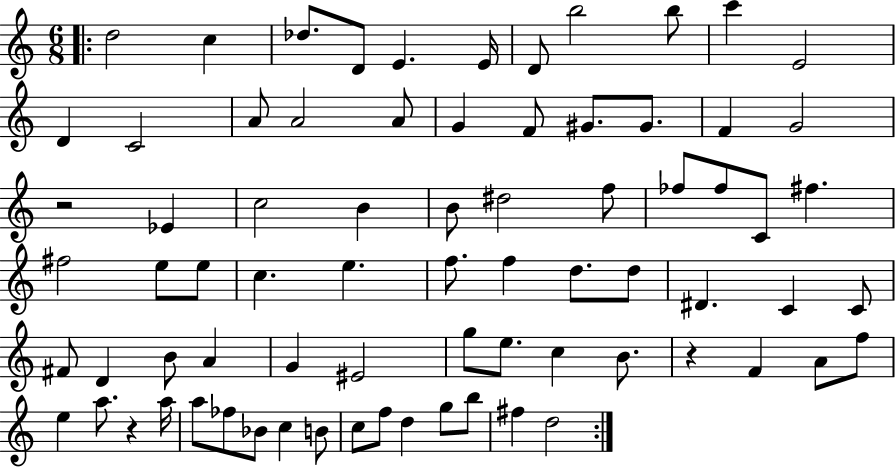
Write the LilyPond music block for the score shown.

{
  \clef treble
  \numericTimeSignature
  \time 6/8
  \key c \major
  \repeat volta 2 { \bar ".|:" d''2 c''4 | des''8. d'8 e'4. e'16 | d'8 b''2 b''8 | c'''4 e'2 | \break d'4 c'2 | a'8 a'2 a'8 | g'4 f'8 gis'8. gis'8. | f'4 g'2 | \break r2 ees'4 | c''2 b'4 | b'8 dis''2 f''8 | fes''8 fes''8 c'8 fis''4. | \break fis''2 e''8 e''8 | c''4. e''4. | f''8. f''4 d''8. d''8 | dis'4. c'4 c'8 | \break fis'8 d'4 b'8 a'4 | g'4 eis'2 | g''8 e''8. c''4 b'8. | r4 f'4 a'8 f''8 | \break e''4 a''8. r4 a''16 | a''8 fes''8 bes'8 c''4 b'8 | c''8 f''8 d''4 g''8 b''8 | fis''4 d''2 | \break }
}